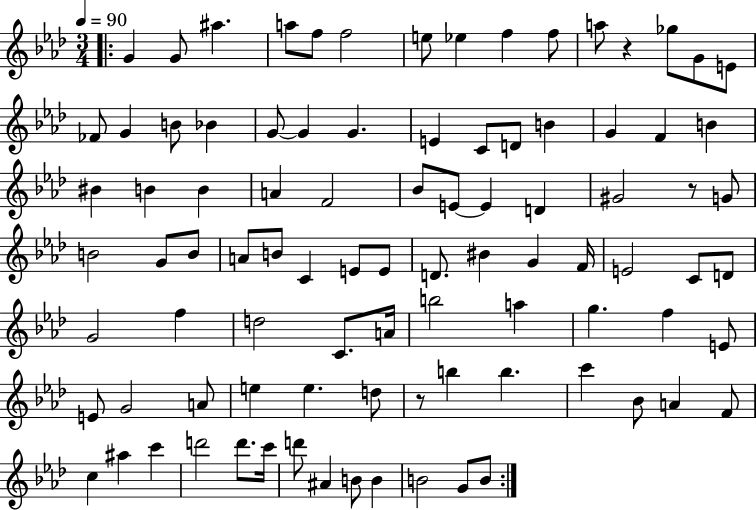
X:1
T:
M:3/4
L:1/8
Q:1/4=90
K:Ab
|: G2 G ^a3 | =a f f4 | =e _e2 f2 f | =a z2 _g =G =E |
_F G2 =B _B2 | G- G2 G3 | =E2 C =D =B2 | G2 F2 =B2 |
^B2 =B2 =B2 | =A2 F4 | B =E- =E2 =D2 | ^G4 z =G |
=B4 G =B | =A =B C2 =E =E | =D3/2 ^B2 G2 F/2 | =E4 C =D |
G4 f2 | =d4 C3/2 =A/2 | =b4 =a2 | g3 f2 =E |
=E G4 =A | =e2 =e3 =d | z =b2 =b3 | c'2 B =A2 F |
c2 ^a2 c'2 | =d'4 =d'3/2 c'/2 | =d' ^A2 =B =B2 | =B4 G =B :|